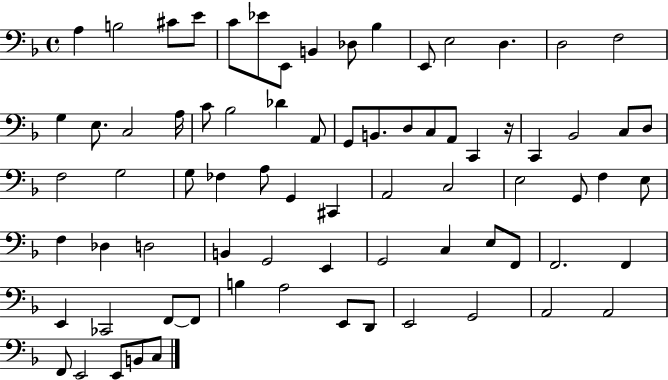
{
  \clef bass
  \time 4/4
  \defaultTimeSignature
  \key f \major
  a4 b2 cis'8 e'8 | c'8 ees'8 e,8 b,4 des8 bes4 | e,8 e2 d4. | d2 f2 | \break g4 e8. c2 a16 | c'8 bes2 des'4 a,8 | g,8 b,8. d8 c8 a,8 c,4 r16 | c,4 bes,2 c8 d8 | \break f2 g2 | g8 fes4 a8 g,4 cis,4 | a,2 c2 | e2 g,8 f4 e8 | \break f4 des4 d2 | b,4 g,2 e,4 | g,2 c4 e8 f,8 | f,2. f,4 | \break e,4 ces,2 f,8~ f,8 | b4 a2 e,8 d,8 | e,2 g,2 | a,2 a,2 | \break f,8 e,2 e,8 b,8 c8 | \bar "|."
}